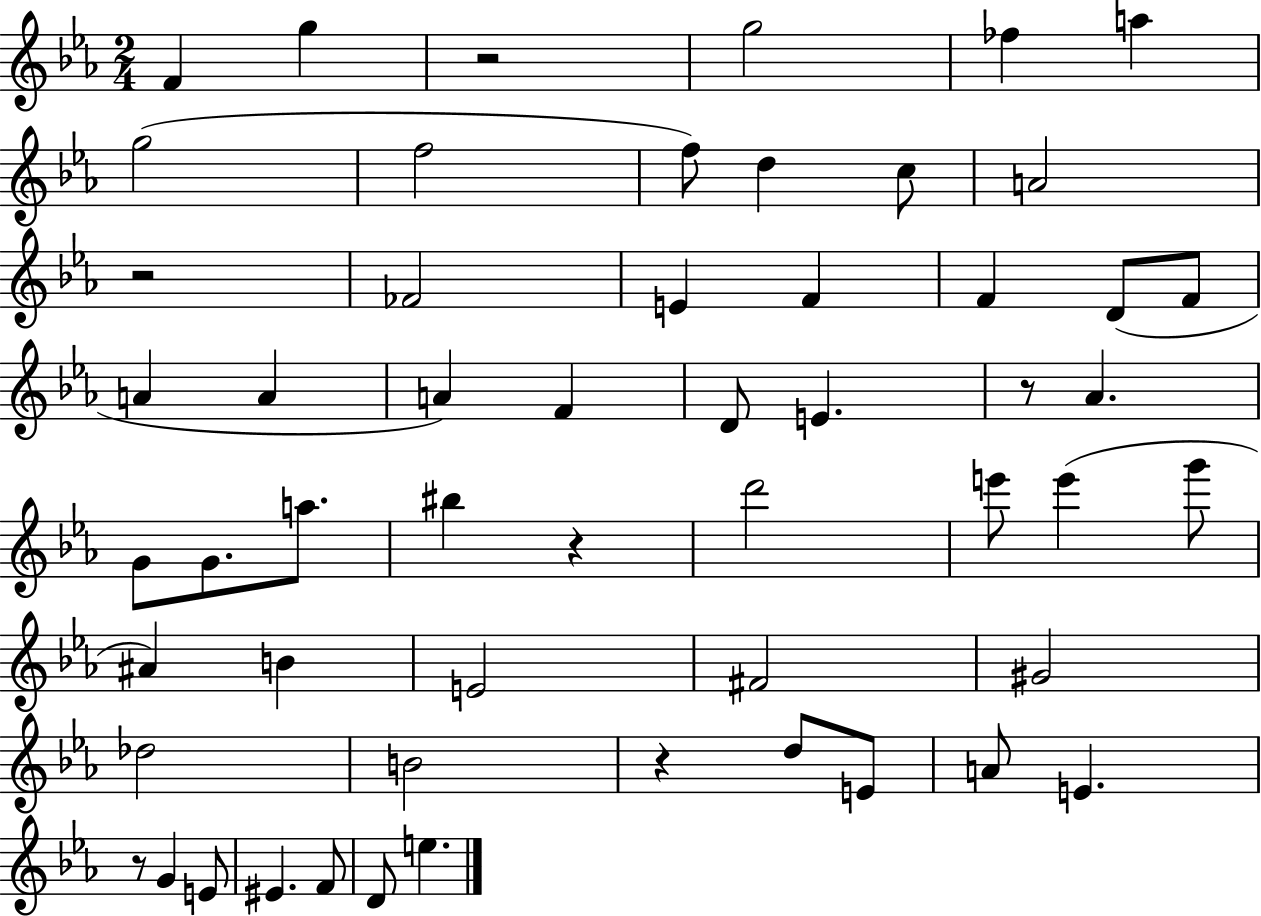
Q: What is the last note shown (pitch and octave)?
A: E5